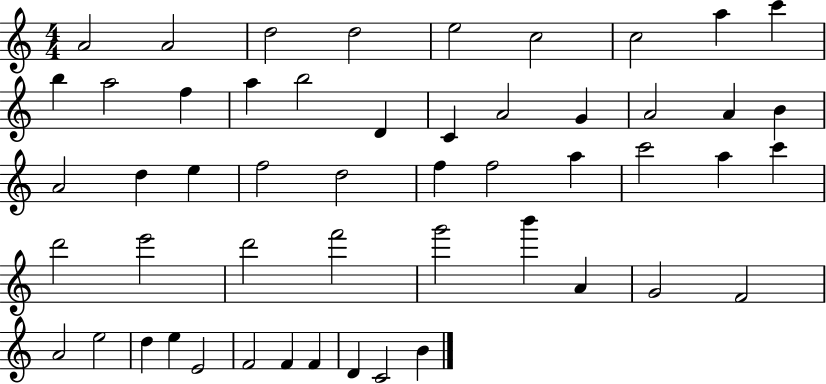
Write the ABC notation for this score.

X:1
T:
M:4/4
L:1/8
K:C
A4 A4 | d4 d4 | e4 c4 | c4 a2 c'2 |
b2 a4 f2 | a2 b4 D2 | C2 A4 G2 | A4 A2 B2 |
A4 d2 e2 | f4 d4 | f2 f4 a2 | c'4 a2 c'2 |
d'4 e'4 | d'4 f'4 | g'4 b'2 A2 | G4 F4 |
A4 e4 | d2 e2 E4 | F4 F2 F2 | D2 C4 B2 |]